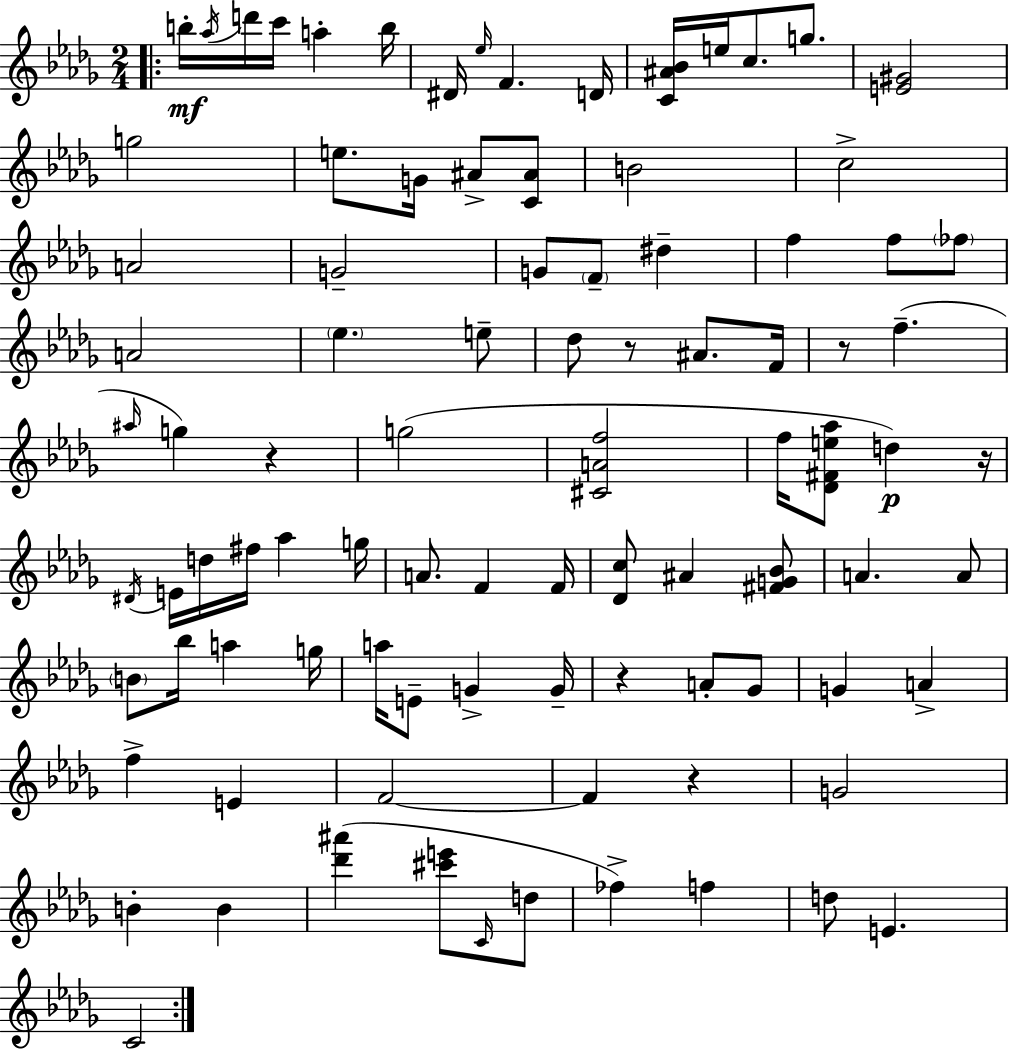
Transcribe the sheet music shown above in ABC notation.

X:1
T:
M:2/4
L:1/8
K:Bbm
|: !mf!.=b/2 {/a/2} =d'/2 c'/2 .=a2 =b/2 | ^D/2 {e/2} F3 =D/2 | [C^AB]/2 =e/2 c3/2 =g3/2 | [=E^G]4 |
=g4 | =e3/2 =G/2 !accent!^A [C^A] | =B4 | !accent!c4 |
=A4 | !tenuto!=G4 | =G !tenuto!F !tenuto!^d2 | f2 f _f |
=A4 | e3 !tenuto!=e | d z ^A3/2 F/2 | z (!tenuto!f3 |
{^a/2} =g2) z2 | (=g4 | [^C=Af]4 | f/2 [D^F=ea] !p!=d2) z/2 |
{/^D/2} =E/2 =d/2 ^f/2 a2 =g/2 | =A3/2 F2 F/2 | [Dc] ^A2 [^F=GB] | =A3 =A |
=B _b/2 =a2 =g/2 | =a/2 !tenuto!=E !accent!=G2 !tenuto!=G/2 | z2 .=A G | =G2 !accent!=A2 |
!accent!f2 =E2 | F4- | F2 z2 | =G4 |
.=B2 =B2 | ([d'^a']2 [^c'=e'] {=C/2} =d | !accent!_f2) =f2 | =d =E3 |
C4 :|